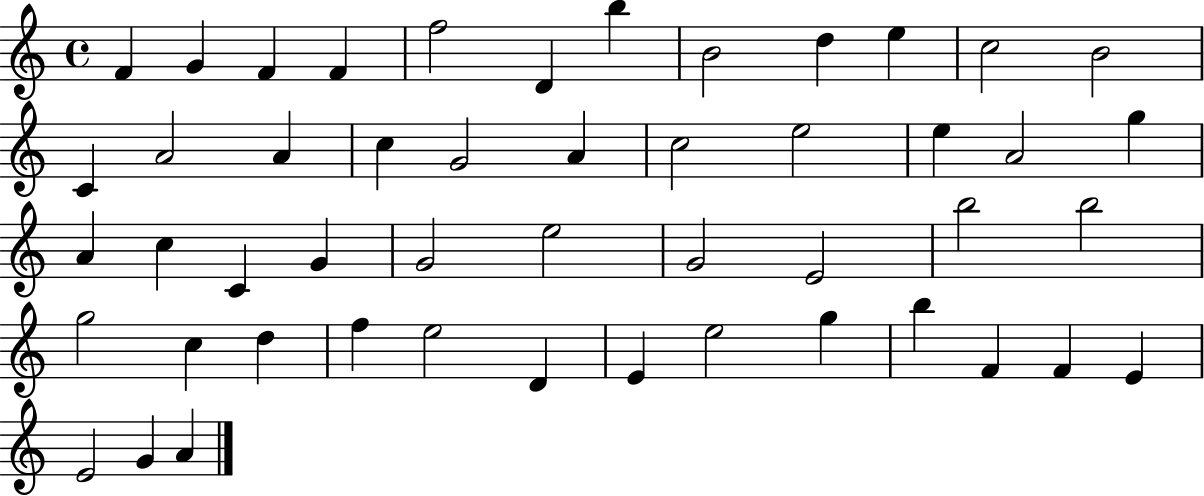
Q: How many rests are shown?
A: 0